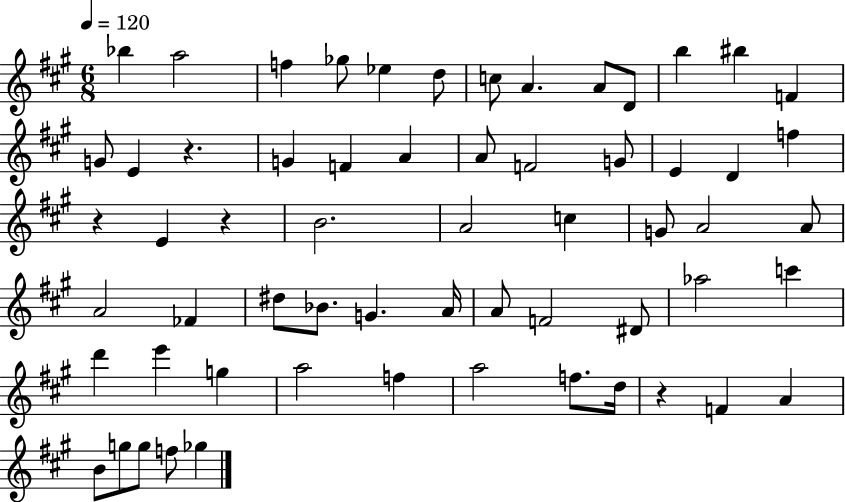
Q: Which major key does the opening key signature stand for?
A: A major